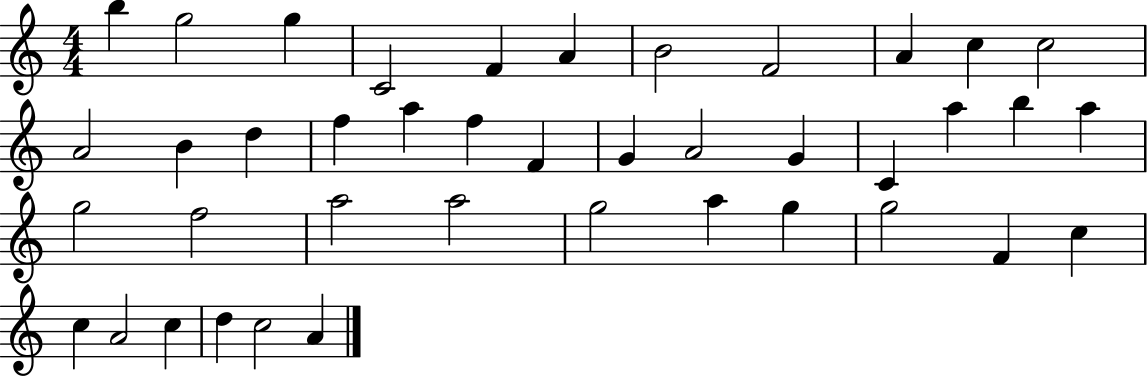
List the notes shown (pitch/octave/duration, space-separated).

B5/q G5/h G5/q C4/h F4/q A4/q B4/h F4/h A4/q C5/q C5/h A4/h B4/q D5/q F5/q A5/q F5/q F4/q G4/q A4/h G4/q C4/q A5/q B5/q A5/q G5/h F5/h A5/h A5/h G5/h A5/q G5/q G5/h F4/q C5/q C5/q A4/h C5/q D5/q C5/h A4/q